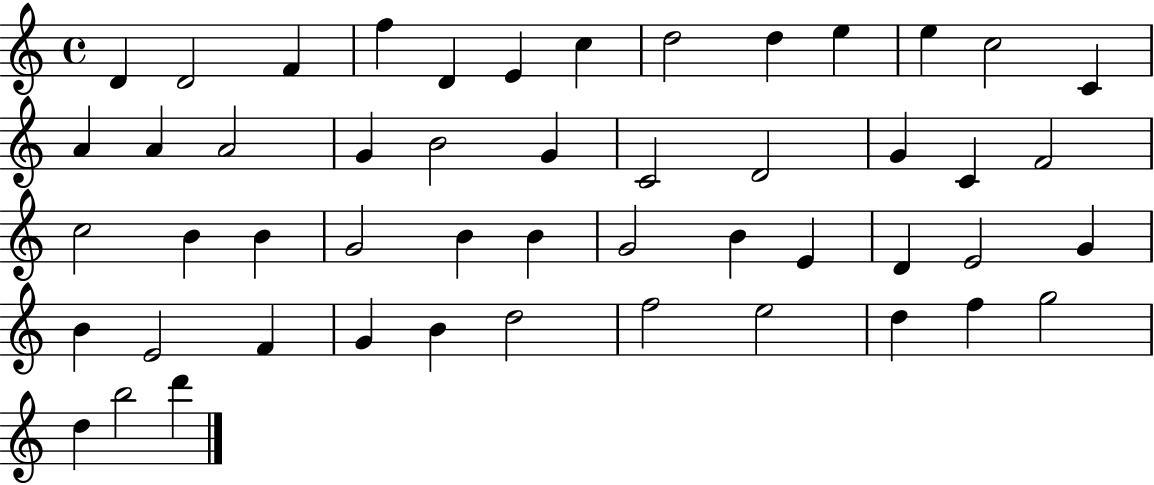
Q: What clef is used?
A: treble